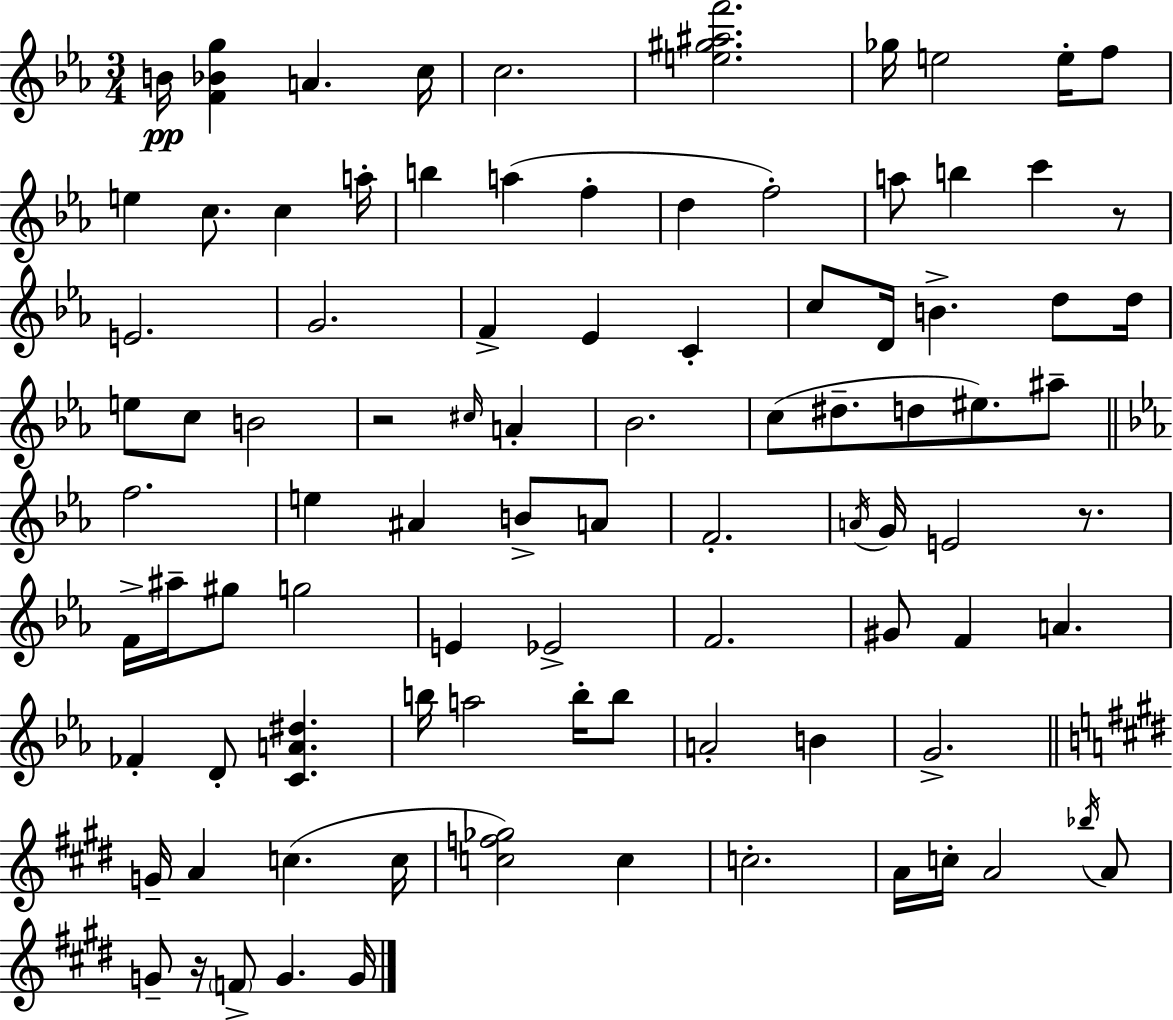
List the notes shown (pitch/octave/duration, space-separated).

B4/s [F4,Bb4,G5]/q A4/q. C5/s C5/h. [E5,G#5,A#5,F6]/h. Gb5/s E5/h E5/s F5/e E5/q C5/e. C5/q A5/s B5/q A5/q F5/q D5/q F5/h A5/e B5/q C6/q R/e E4/h. G4/h. F4/q Eb4/q C4/q C5/e D4/s B4/q. D5/e D5/s E5/e C5/e B4/h R/h {C#5/s} A4/q Bb4/h. C5/e D#5/e. D5/e E#5/e. A#5/e F5/h. E5/q A#4/q B4/e A4/e F4/h. {A4/s} G4/s E4/h R/e. F4/s A#5/s G#5/e G5/h E4/q Eb4/h F4/h. G#4/e F4/q A4/q. Fb4/q D4/e [C4,A4,D#5]/q. B5/s A5/h B5/s B5/e A4/h B4/q G4/h. G4/s A4/q C5/q. C5/s [C5,F5,Gb5]/h C5/q C5/h. A4/s C5/s A4/h {Bb5/s} A4/e G4/e R/s F4/e G4/q. G4/s